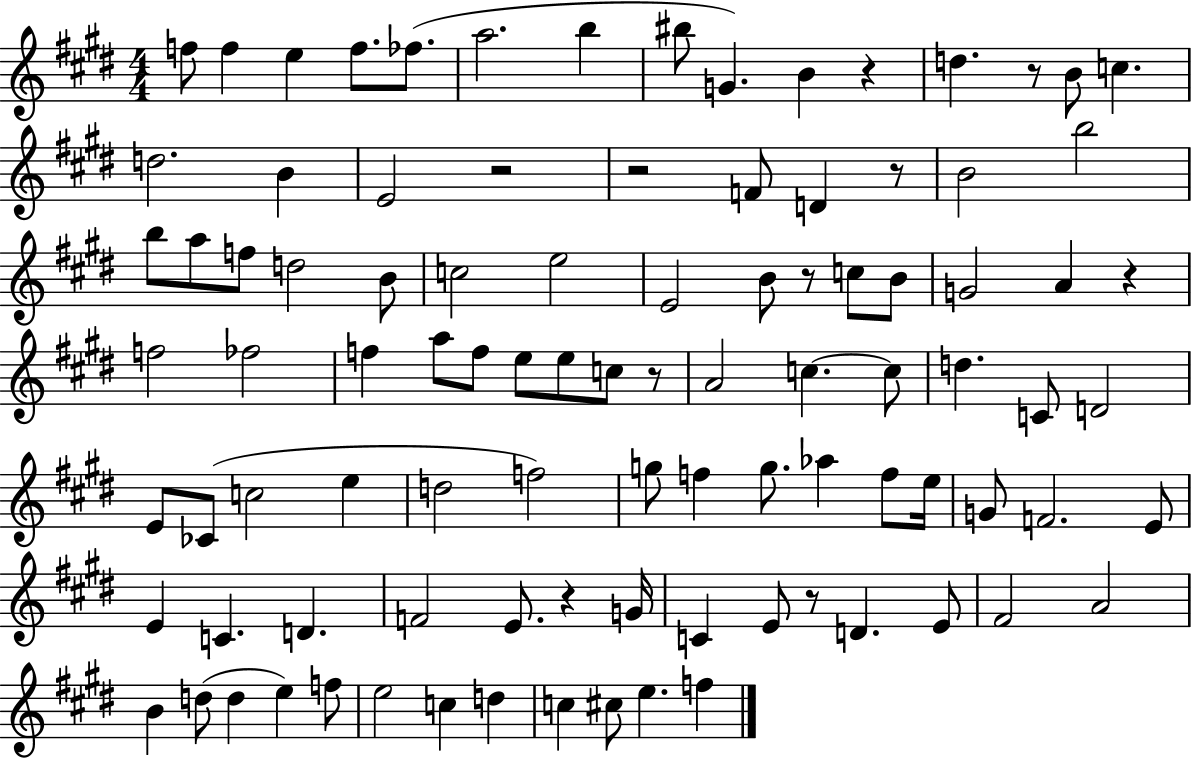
F5/e F5/q E5/q F5/e. Fb5/e. A5/h. B5/q B#5/e G4/q. B4/q R/q D5/q. R/e B4/e C5/q. D5/h. B4/q E4/h R/h R/h F4/e D4/q R/e B4/h B5/h B5/e A5/e F5/e D5/h B4/e C5/h E5/h E4/h B4/e R/e C5/e B4/e G4/h A4/q R/q F5/h Fb5/h F5/q A5/e F5/e E5/e E5/e C5/e R/e A4/h C5/q. C5/e D5/q. C4/e D4/h E4/e Cb4/e C5/h E5/q D5/h F5/h G5/e F5/q G5/e. Ab5/q F5/e E5/s G4/e F4/h. E4/e E4/q C4/q. D4/q. F4/h E4/e. R/q G4/s C4/q E4/e R/e D4/q. E4/e F#4/h A4/h B4/q D5/e D5/q E5/q F5/e E5/h C5/q D5/q C5/q C#5/e E5/q. F5/q